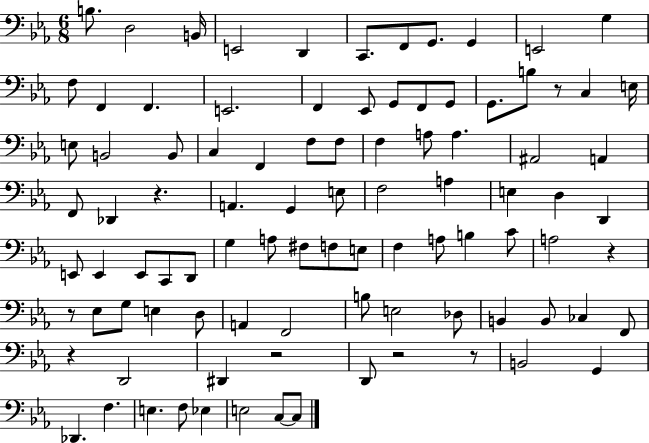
B3/e. D3/h B2/s E2/h D2/q C2/e. F2/e G2/e. G2/q E2/h G3/q F3/e F2/q F2/q. E2/h. F2/q Eb2/e G2/e F2/e G2/e G2/e. B3/e R/e C3/q E3/s E3/e B2/h B2/e C3/q F2/q F3/e F3/e F3/q A3/e A3/q. A#2/h A2/q F2/e Db2/q R/q. A2/q. G2/q E3/e F3/h A3/q E3/q D3/q D2/q E2/e E2/q E2/e C2/e D2/e G3/q A3/e F#3/e F3/e E3/e F3/q A3/e B3/q C4/e A3/h R/q R/e Eb3/e G3/e E3/q D3/e A2/q F2/h B3/e E3/h Db3/e B2/q B2/e Cb3/q F2/e R/q D2/h D#2/q R/h D2/e R/h R/e B2/h G2/q Db2/q. F3/q. E3/q. F3/e Eb3/q E3/h C3/e C3/e